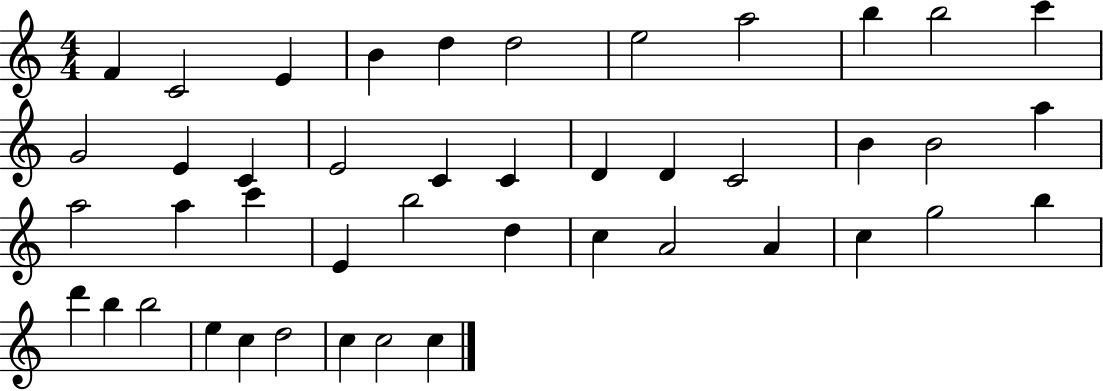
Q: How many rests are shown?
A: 0